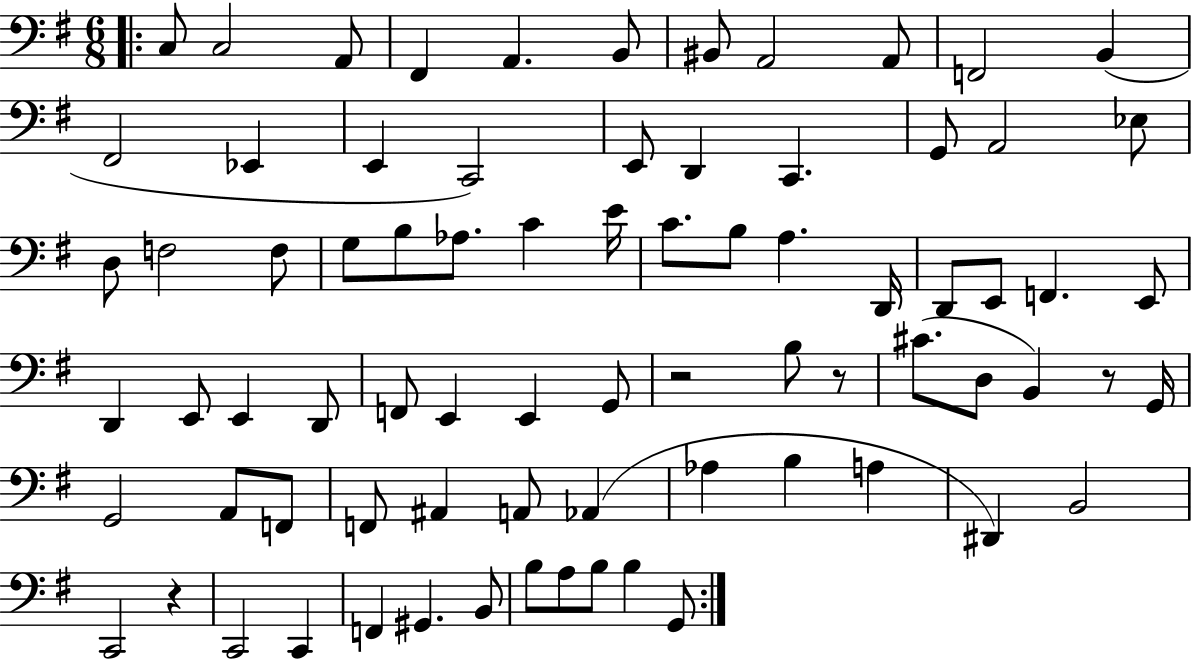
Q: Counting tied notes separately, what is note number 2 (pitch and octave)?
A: C3